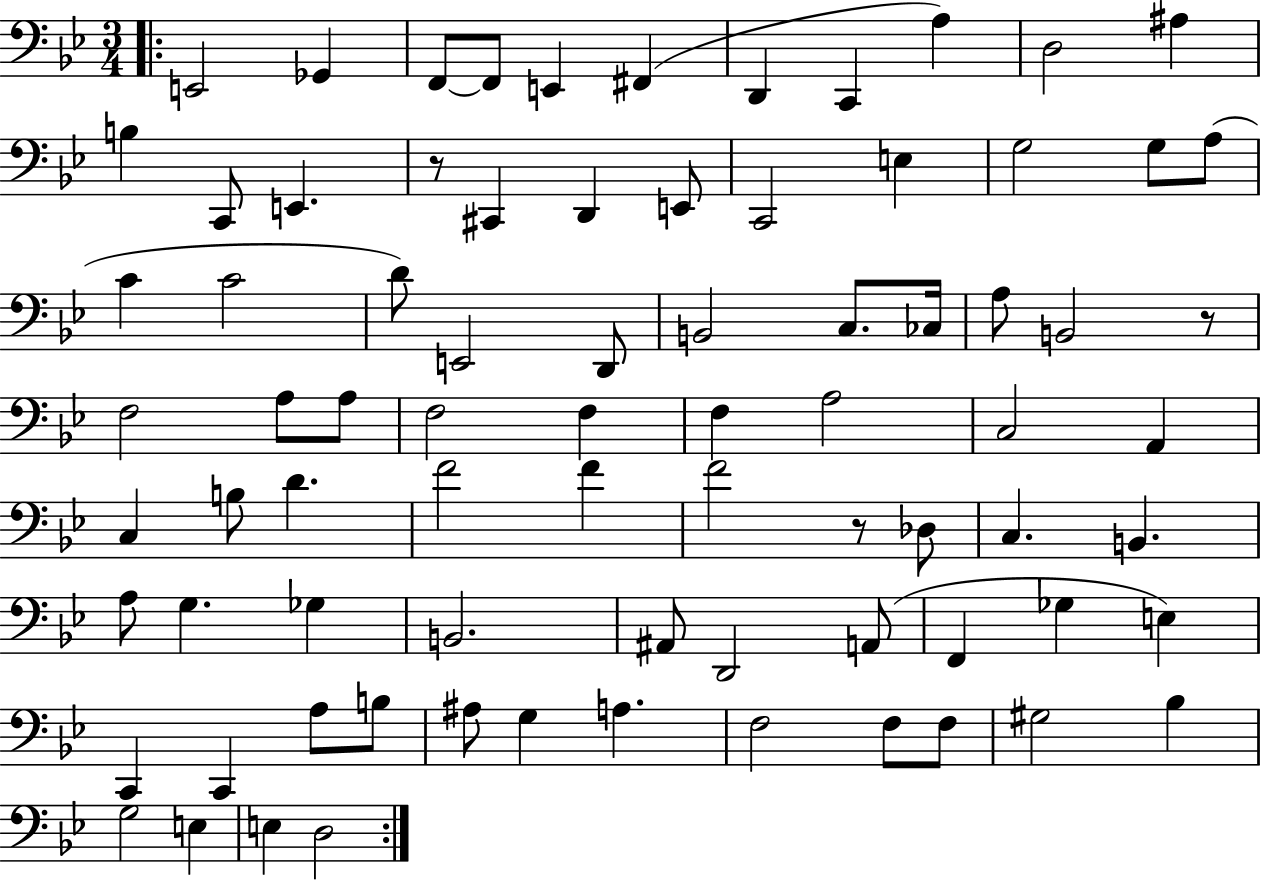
X:1
T:
M:3/4
L:1/8
K:Bb clef=bass
|: =E,,4 _G,,2 | F,,- F,, =E,,2 (^F,,2 | D,,2 C,,2 A,2) | D,4 ^A,2 |
=B,2 C,, =E,,3 | z ^C,,2 D,,2 =E,, | C,,4 =E,2 | G,4 G, (A, |
C2 C4 | D) =E,,4 D,, | =B,,4 C,3/2 _C,/2 | A, =B,,4 z |
F,4 A, A, | F,4 F,2 | F,2 A,4 | C,4 A,,2 |
C,2 =B, D3 | F4 F2 | F4 z _D, | C,3 =B,,3 |
A, G,3 _G,2 | =B,,6 | ^A,, D,,4 (=A,, | F,,2 _G,2 =E,2) |
C,,2 C,,2 A, =B, | ^A, G,2 =A,3 | F,4 F, F, | ^G,4 B,2 |
G,4 =E,2 | =E,2 D,4 :|